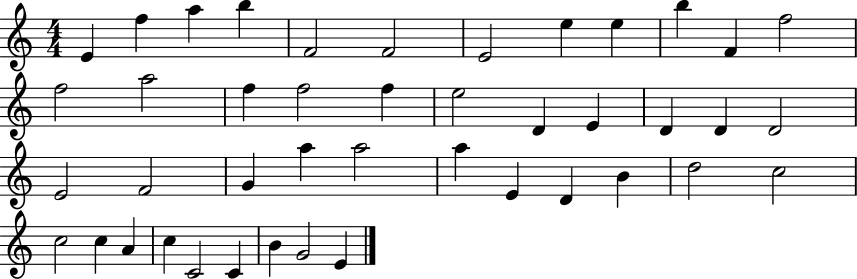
{
  \clef treble
  \numericTimeSignature
  \time 4/4
  \key c \major
  e'4 f''4 a''4 b''4 | f'2 f'2 | e'2 e''4 e''4 | b''4 f'4 f''2 | \break f''2 a''2 | f''4 f''2 f''4 | e''2 d'4 e'4 | d'4 d'4 d'2 | \break e'2 f'2 | g'4 a''4 a''2 | a''4 e'4 d'4 b'4 | d''2 c''2 | \break c''2 c''4 a'4 | c''4 c'2 c'4 | b'4 g'2 e'4 | \bar "|."
}